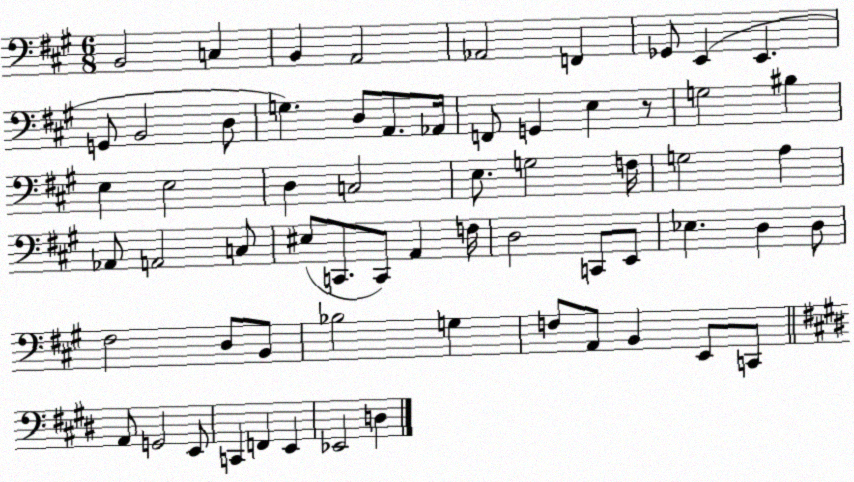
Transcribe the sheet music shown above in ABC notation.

X:1
T:
M:6/8
L:1/8
K:A clef=bass
B,,4 =C,2 | B,,2 A,,4 | _A,,4 =F,,2 | _G,, (E,,2 E,,3 |
=G,, B,,4 D, | =G,3) D, A,,3/2 _A,,/2 | =F,, =G,,2 E,2 z | =G,4 ^B,2 |
E,2 E,4 | D,2 =C,4 | E,3/2 =G,4 =F,/2 | =G,4 A,2 |
_A,, =A,,4 =C, | (^E, =C,,3/2 =C,,) A,,2 =F,/2 | D,4 =C,, E,, | _E,3 D,2 D, |
F,4 D, B,, | _B,4 =G,2 | =F, A,, B,,2 E,, =C,, ||
K:E clef=bass
A,, =G,,4 E,, | =C,,2 =F,,2 E,,2 | _E,,4 =D,2 |]